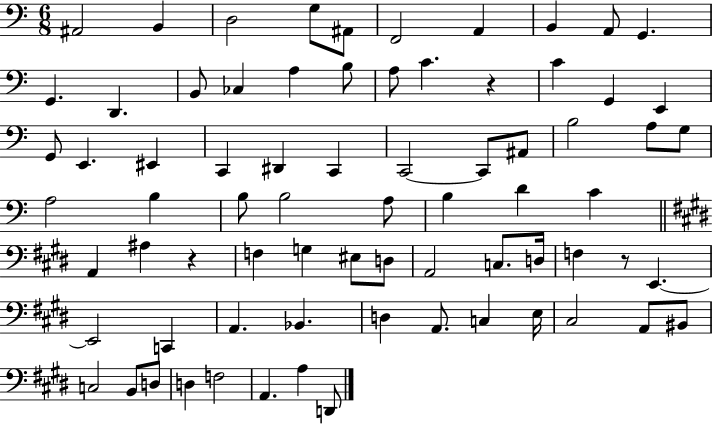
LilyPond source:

{
  \clef bass
  \numericTimeSignature
  \time 6/8
  \key c \major
  ais,2 b,4 | d2 g8 ais,8 | f,2 a,4 | b,4 a,8 g,4. | \break g,4. d,4. | b,8 ces4 a4 b8 | a8 c'4. r4 | c'4 g,4 e,4 | \break g,8 e,4. eis,4 | c,4 dis,4 c,4 | c,2~ c,8 ais,8 | b2 a8 g8 | \break a2 b4 | b8 b2 a8 | b4 d'4 c'4 | \bar "||" \break \key e \major a,4 ais4 r4 | f4 g4 eis8 d8 | a,2 c8. d16 | f4 r8 e,4.~ | \break e,2 c,4 | a,4. bes,4. | d4 a,8. c4 e16 | cis2 a,8 bis,8 | \break c2 b,8 d8 | d4 f2 | a,4. a4 d,8 | \bar "|."
}